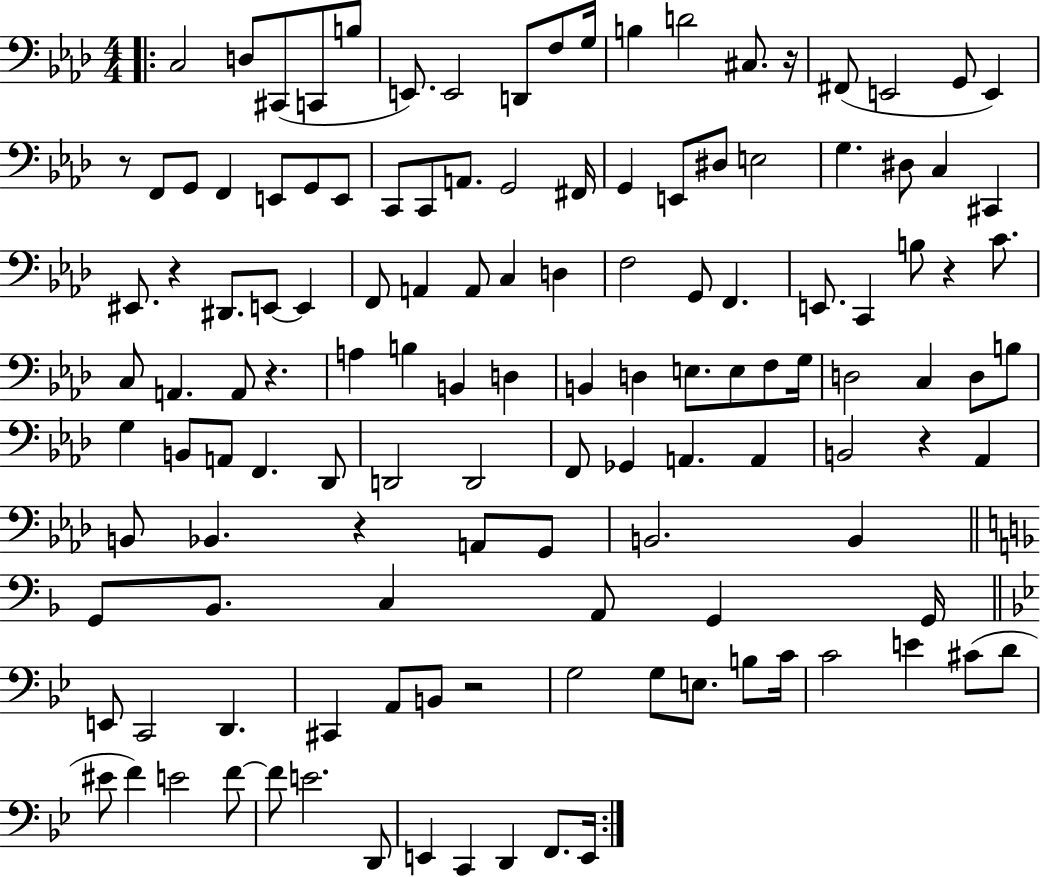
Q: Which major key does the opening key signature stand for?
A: Ab major